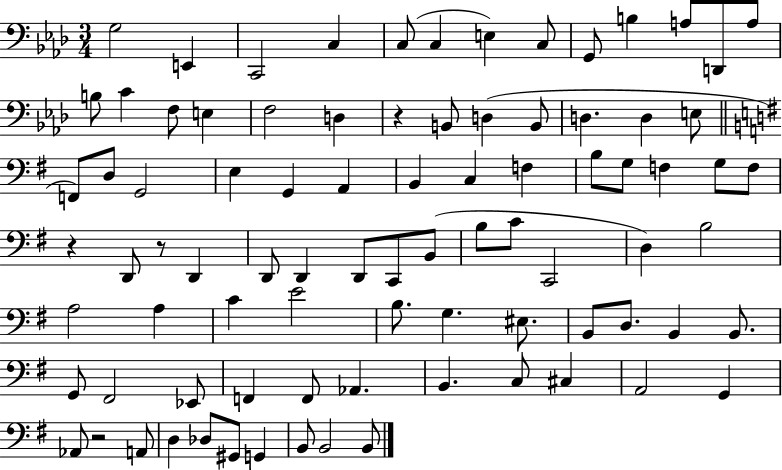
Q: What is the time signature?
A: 3/4